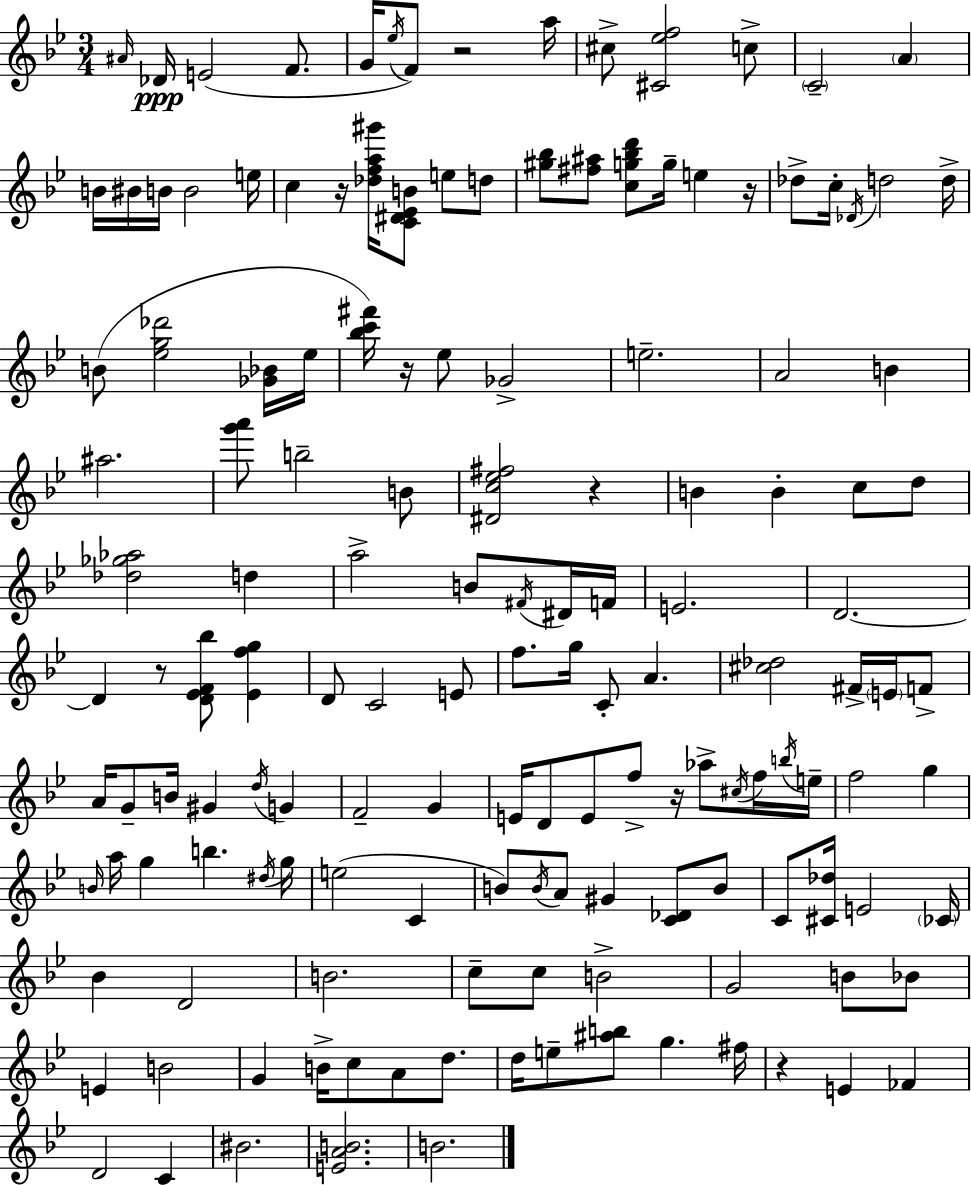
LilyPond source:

{
  \clef treble
  \numericTimeSignature
  \time 3/4
  \key bes \major
  \grace { ais'16 }\ppp des'16 e'2( f'8. | g'16 \acciaccatura { ees''16 }) f'8 r2 a''16 | cis''8-> <cis' ees'' f''>2 c''8-> | \parenthesize c'2-- \parenthesize a'4 | \break b'16 bis'16 b'16 b'2 e''16 | c''4 r16 <des'' f'' a'' gis'''>16 <c' dis' ees' b'>8 e''8 d''8 | <gis'' bes''>8 <fis'' ais''>8 <c'' g'' bes'' d'''>8 g''16-- e''4 r16 | des''8-> c''16-. \acciaccatura { des'16 } d''2 d''16-> | \break b'8( <ees'' g'' des'''>2 <ges' bes'>16 ees''16 | <bes'' c''' fis'''>16) r16 ees''8 ges'2-> | e''2.-- | a'2 b'4 | \break ais''2. | <g''' a'''>8 b''2-- b'8 | <dis' c'' ees'' fis''>2 r4 | b'4 b'4-. c''8 d''8 | \break <des'' ges'' aes''>2 d''4 | a''2-> b'8 \acciaccatura { fis'16 } dis'16 f'16 | e'2. | d'2.~ | \break d'4 r8 <d' ees' f' bes''>8 <ees' f'' g''>4 | d'8 c'2 e'8 | f''8. g''16 c'8-. a'4. | <cis'' des''>2 fis'16-> \parenthesize e'16 f'8-> | \break a'16 g'8-- b'16 gis'4 \acciaccatura { d''16 } g'4 | f'2-- g'4 | e'16 d'8 e'8 f''8-> r16 aes''8-> \acciaccatura { cis''16 } f''16 \acciaccatura { b''16 } e''16-- | f''2 g''4 | \break \grace { b'16 } a''16 g''4 b''4. \acciaccatura { dis''16 } g''16 | e''2( c'4 | b'8) \acciaccatura { b'16 } a'8 gis'4 <c' des'>8 b'8 | c'8 <cis' des''>16 e'2 \parenthesize ces'16 | \break bes'4 d'2 | b'2. | c''8-- c''8 b'2-> | g'2 b'8 bes'8 | \break e'4 b'2 | g'4 b'16-> c''8 a'8 d''8. | d''16 e''8-- <ais'' b''>8 g''4. fis''16 | r4 e'4 fes'4 | \break d'2 c'4 | bis'2. | <e' a' b'>2. | b'2. | \break \bar "|."
}